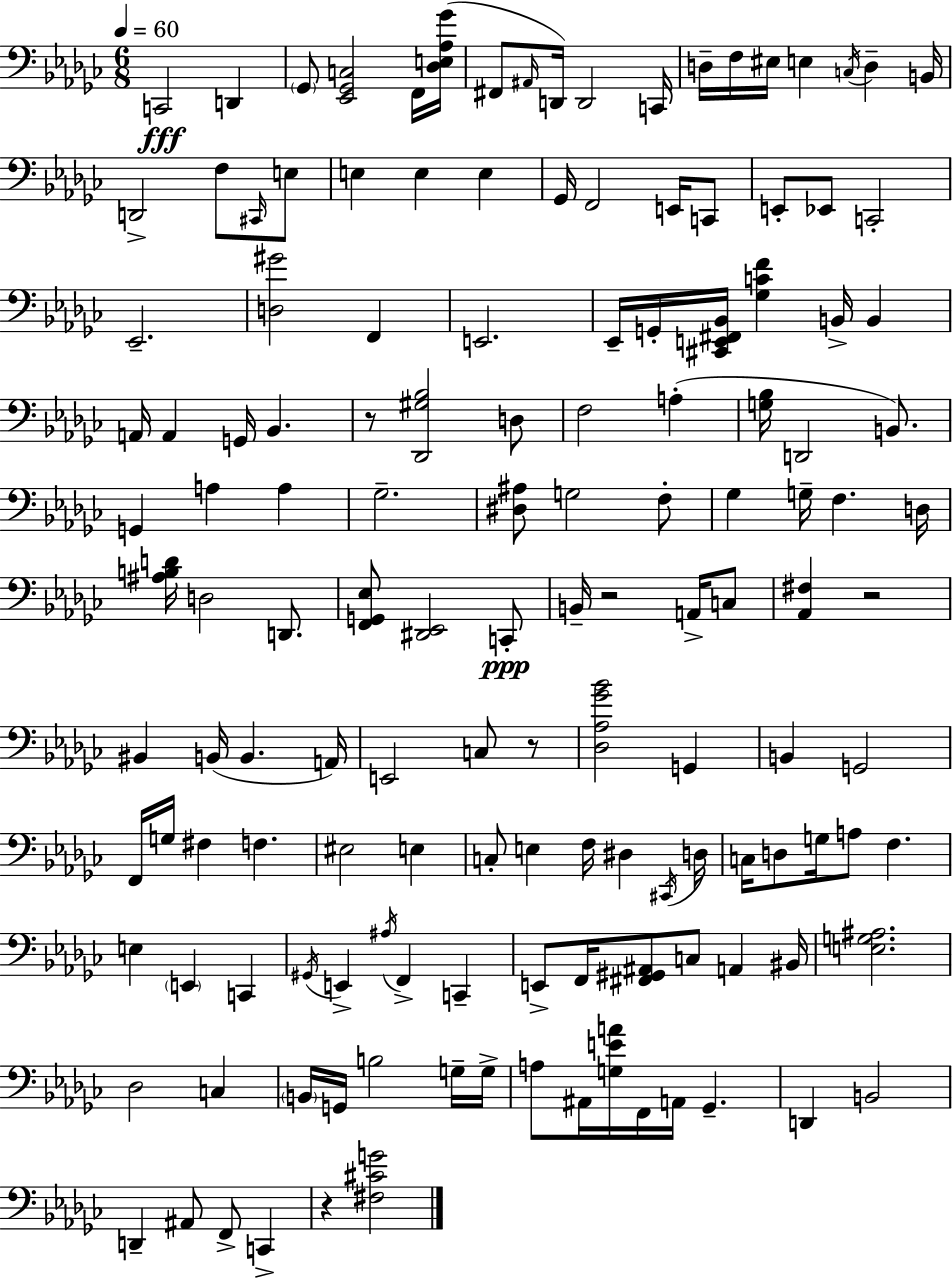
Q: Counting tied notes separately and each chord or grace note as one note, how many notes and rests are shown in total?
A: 141